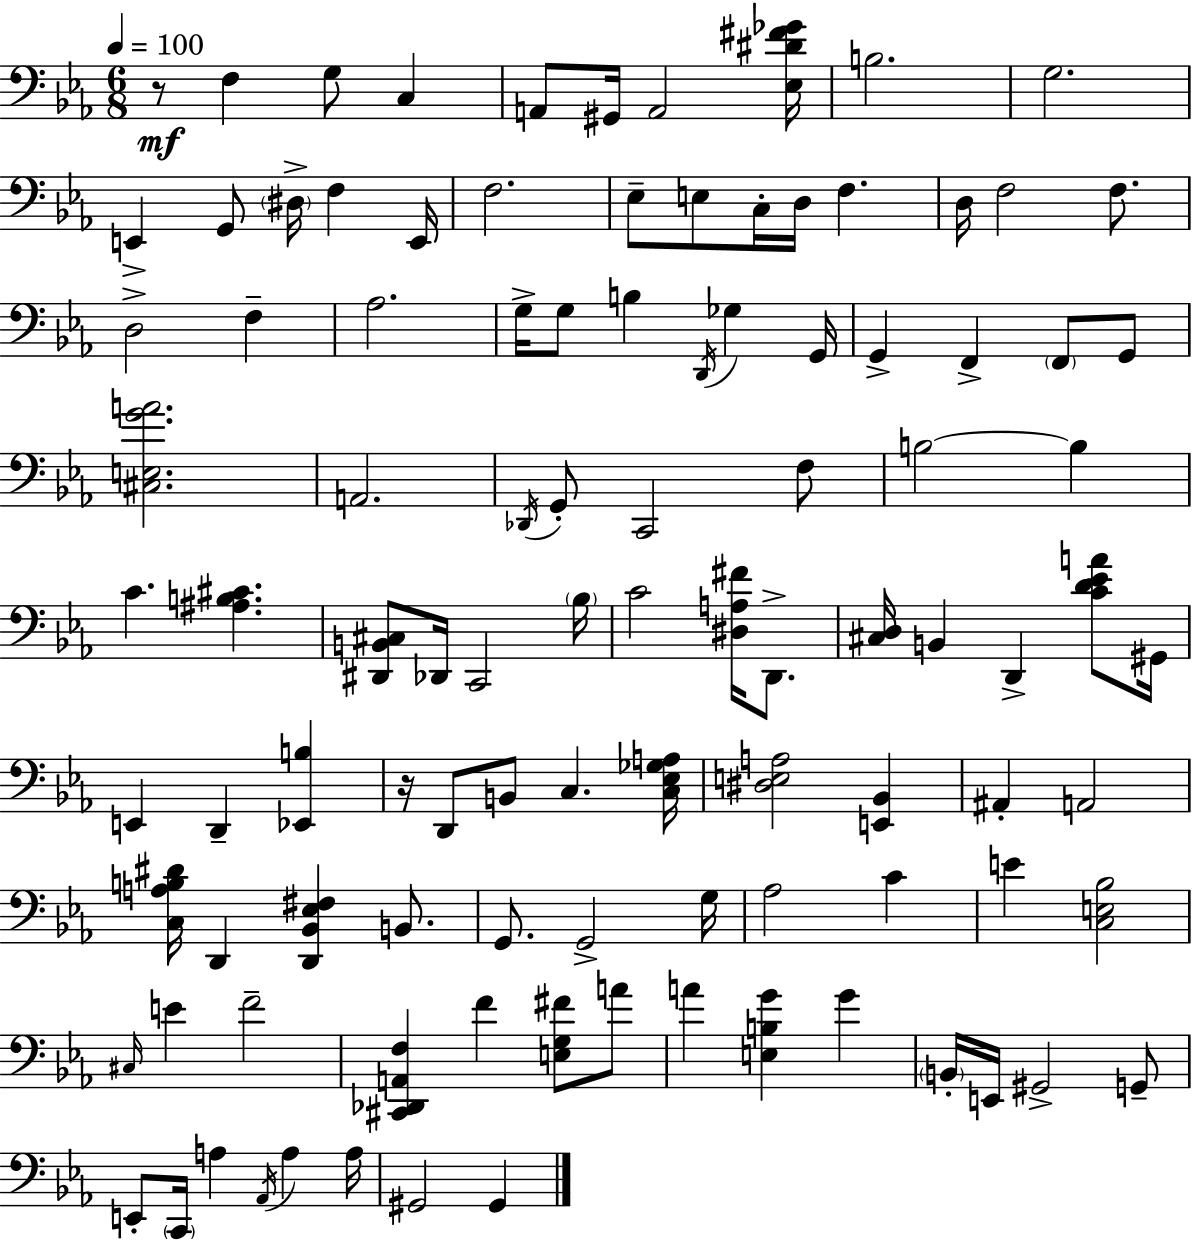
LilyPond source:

{
  \clef bass
  \numericTimeSignature
  \time 6/8
  \key c \minor
  \tempo 4 = 100
  r8\mf f4 g8 c4 | a,8 gis,16 a,2 <ees dis' fis' ges'>16 | b2. | g2. | \break e,4-> g,8 \parenthesize dis16-> f4 e,16 | f2. | ees8-- e8 c16-. d16 f4. | d16 f2 f8. | \break d2-> f4-- | aes2. | g16-> g8 b4 \acciaccatura { d,16 } ges4 g,16 | g,4-> f,4-> \parenthesize f,8 g,8 | \break <cis e g' a'>2. | a,2. | \acciaccatura { des,16 } g,8-. c,2 f8 | b2~ b4 | \break c'4. <ais b cis'>4. | <dis, b, cis>8 des,16 c,2 \parenthesize bes16 | c'2 <dis a fis'>16 d,8.-> | <cis d>16 b,4 d,4-> <c' d' ees' a'>8 gis,16 | \break e,4 d,4-- <ees, b>4 | r16 d,8 b,8 c4. <c ees ges a>16 | <dis e a>2 <e, bes,>4 | ais,4-. a,2 | \break <c a b dis'>16 d,4 <d, bes, ees fis>4 b,8. | g,8. g,2-> g16 | aes2 c'4 | e'4 <c e bes>2 | \break \grace { cis16 } e'4 f'2-- | <cis, des, a, f>4 f'4 <e g fis'>8 a'8 | a'4 <e b g'>4 g'4 | \parenthesize b,16-. e,16 gis,2-> g,8-- | \break e,8-. \parenthesize c,16 a4 \acciaccatura { aes,16 } a4 a16 | gis,2 gis,4 | \bar "|."
}